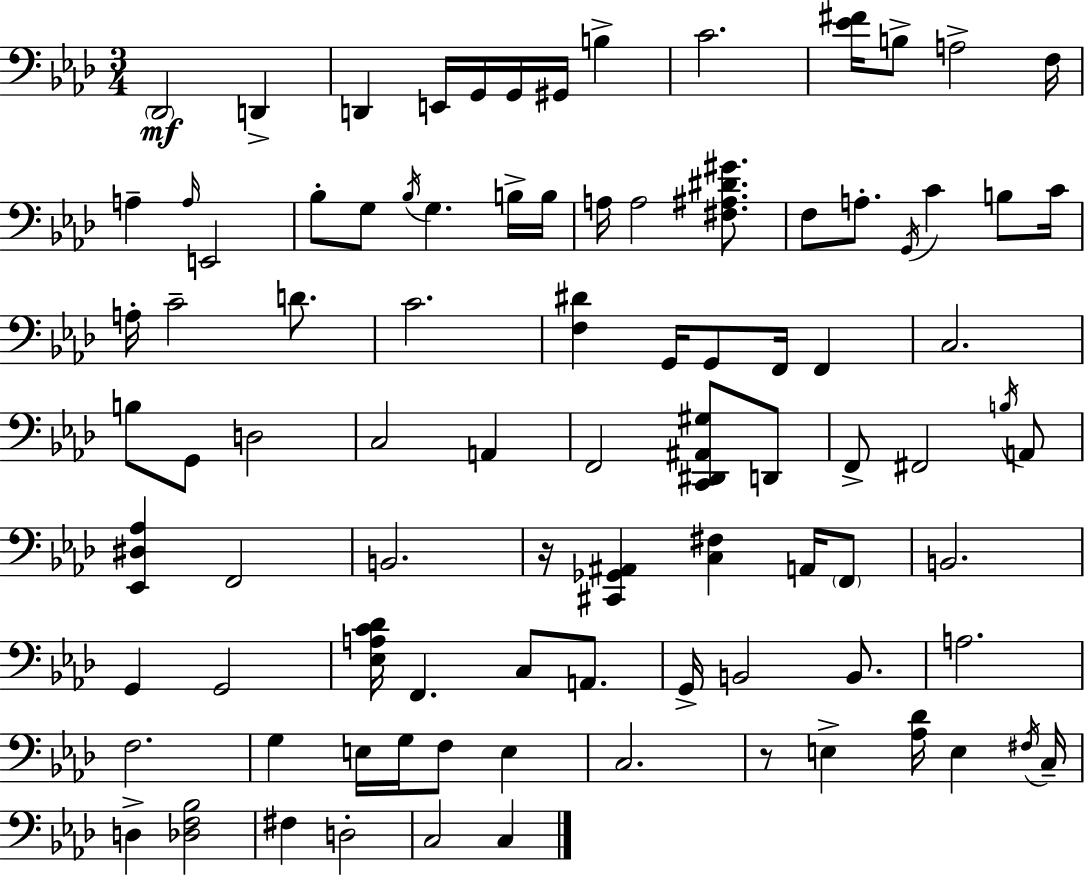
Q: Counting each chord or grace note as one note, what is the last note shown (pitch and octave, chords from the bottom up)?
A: C3